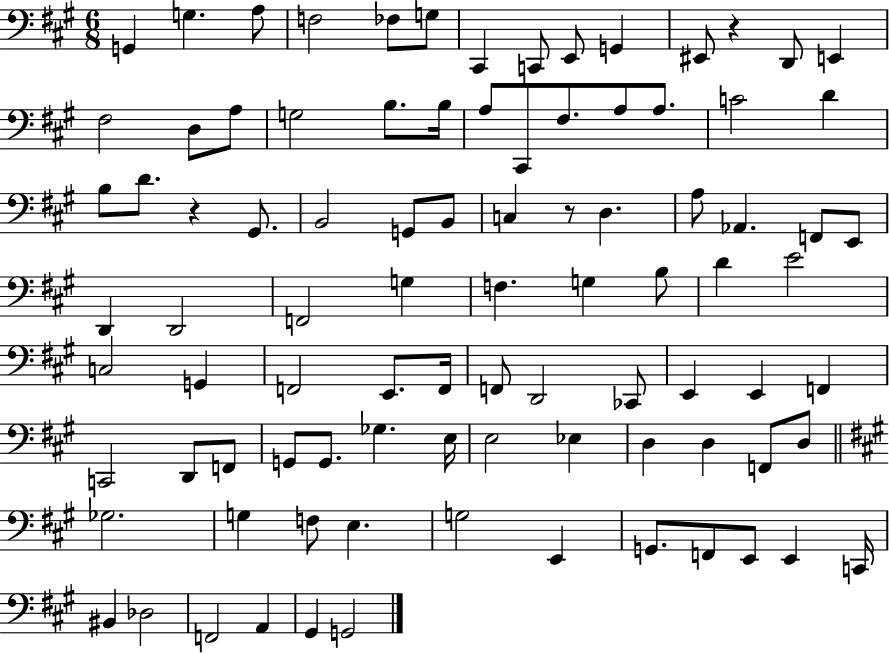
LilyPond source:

{
  \clef bass
  \numericTimeSignature
  \time 6/8
  \key a \major
  g,4 g4. a8 | f2 fes8 g8 | cis,4 c,8 e,8 g,4 | eis,8 r4 d,8 e,4 | \break fis2 d8 a8 | g2 b8. b16 | a8 cis,8 fis8. a8 a8. | c'2 d'4 | \break b8 d'8. r4 gis,8. | b,2 g,8 b,8 | c4 r8 d4. | a8 aes,4. f,8 e,8 | \break d,4 d,2 | f,2 g4 | f4. g4 b8 | d'4 e'2 | \break c2 g,4 | f,2 e,8. f,16 | f,8 d,2 ces,8 | e,4 e,4 f,4 | \break c,2 d,8 f,8 | g,8 g,8. ges4. e16 | e2 ees4 | d4 d4 f,8 d8 | \break \bar "||" \break \key a \major ges2. | g4 f8 e4. | g2 e,4 | g,8. f,8 e,8 e,4 c,16 | \break bis,4 des2 | f,2 a,4 | gis,4 g,2 | \bar "|."
}